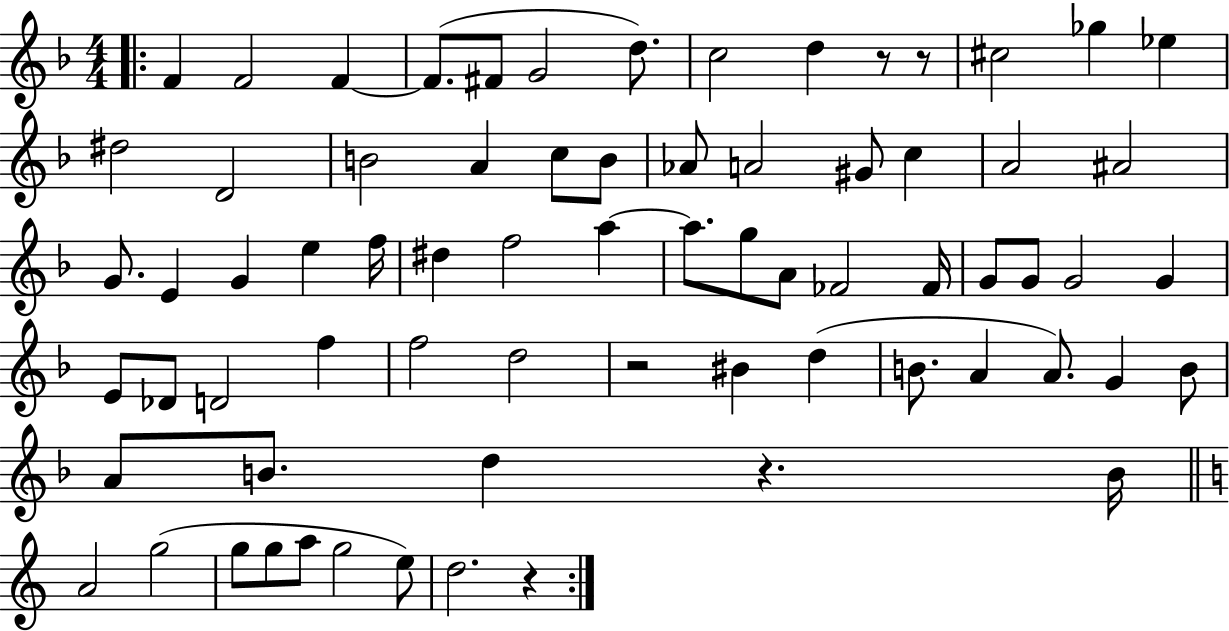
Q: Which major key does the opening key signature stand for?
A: F major